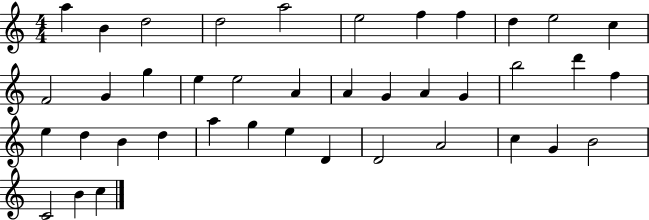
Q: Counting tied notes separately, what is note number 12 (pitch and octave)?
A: F4